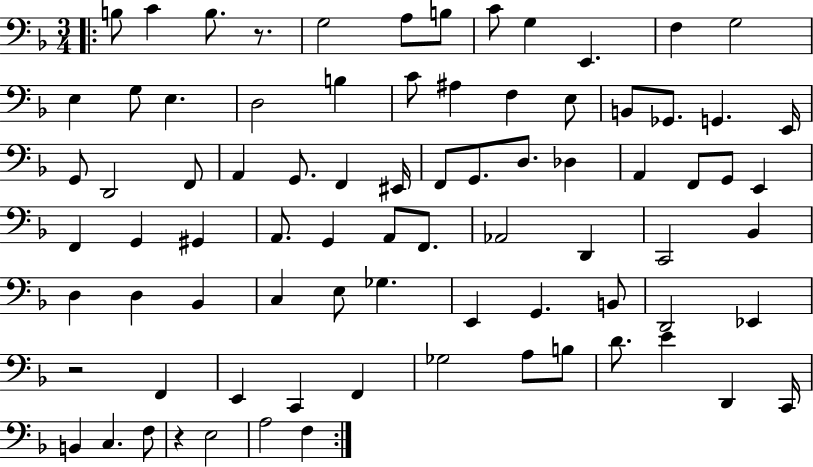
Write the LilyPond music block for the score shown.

{
  \clef bass
  \numericTimeSignature
  \time 3/4
  \key f \major
  \repeat volta 2 { \bar ".|:" b8 c'4 b8. r8. | g2 a8 b8 | c'8 g4 e,4. | f4 g2 | \break e4 g8 e4. | d2 b4 | c'8 ais4 f4 e8 | b,8 ges,8. g,4. e,16 | \break g,8 d,2 f,8 | a,4 g,8. f,4 eis,16 | f,8 g,8. d8. des4 | a,4 f,8 g,8 e,4 | \break f,4 g,4 gis,4 | a,8. g,4 a,8 f,8. | aes,2 d,4 | c,2 bes,4 | \break d4 d4 bes,4 | c4 e8 ges4. | e,4 g,4. b,8 | d,2 ees,4 | \break r2 f,4 | e,4 c,4 f,4 | ges2 a8 b8 | d'8. e'4 d,4 c,16 | \break b,4 c4. f8 | r4 e2 | a2 f4 | }
}